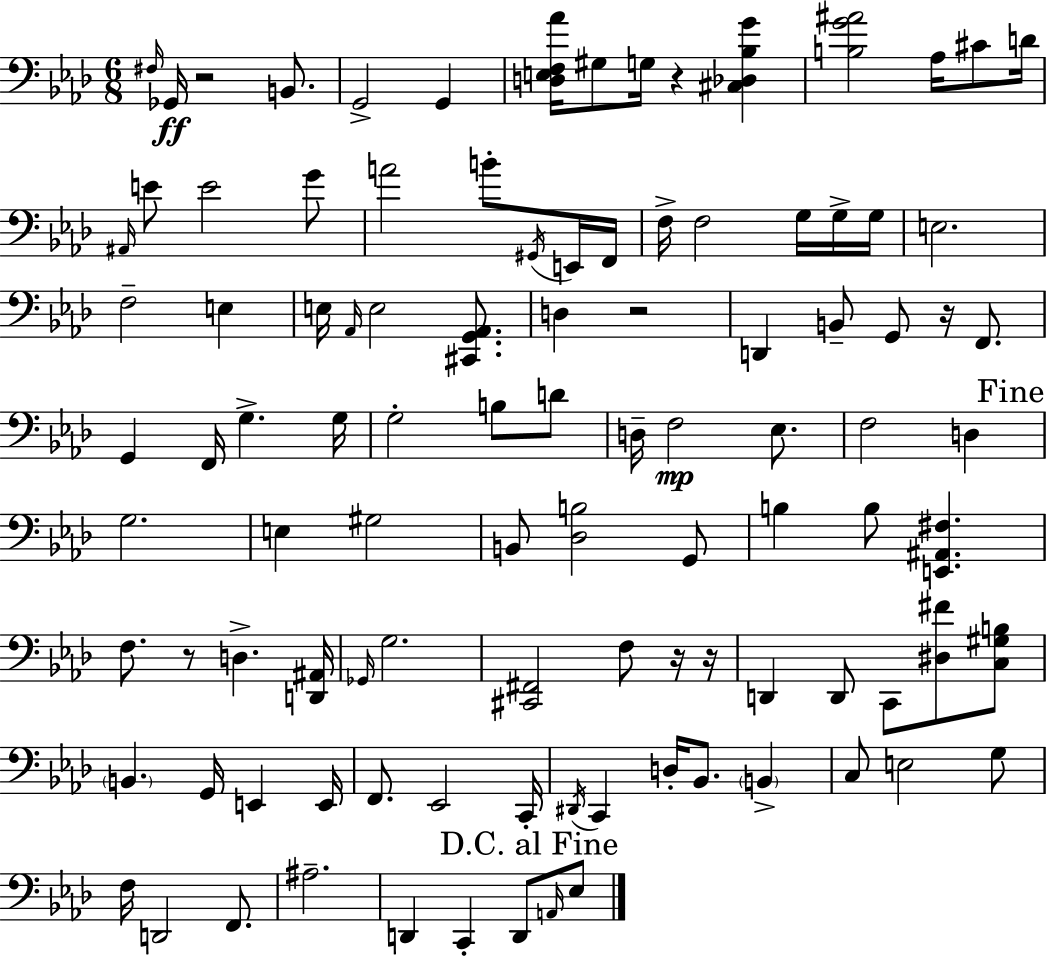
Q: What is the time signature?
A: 6/8